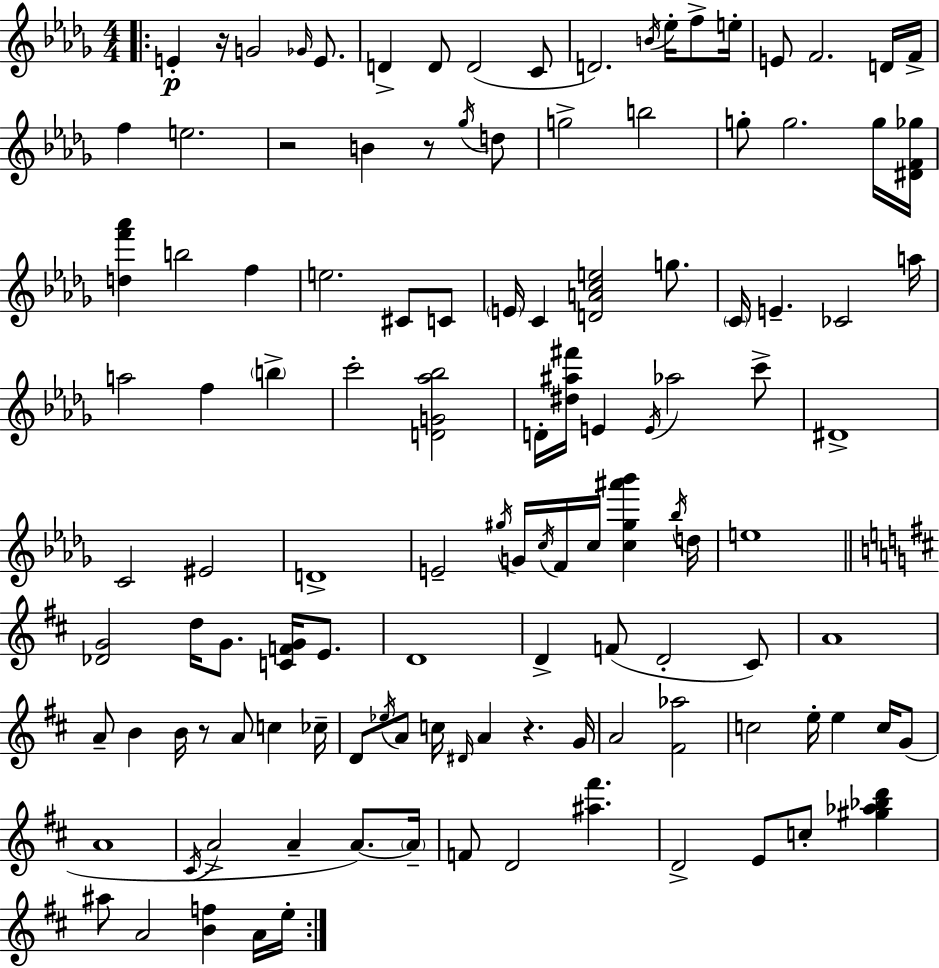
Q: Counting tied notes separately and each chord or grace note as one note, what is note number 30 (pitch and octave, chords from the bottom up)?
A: B5